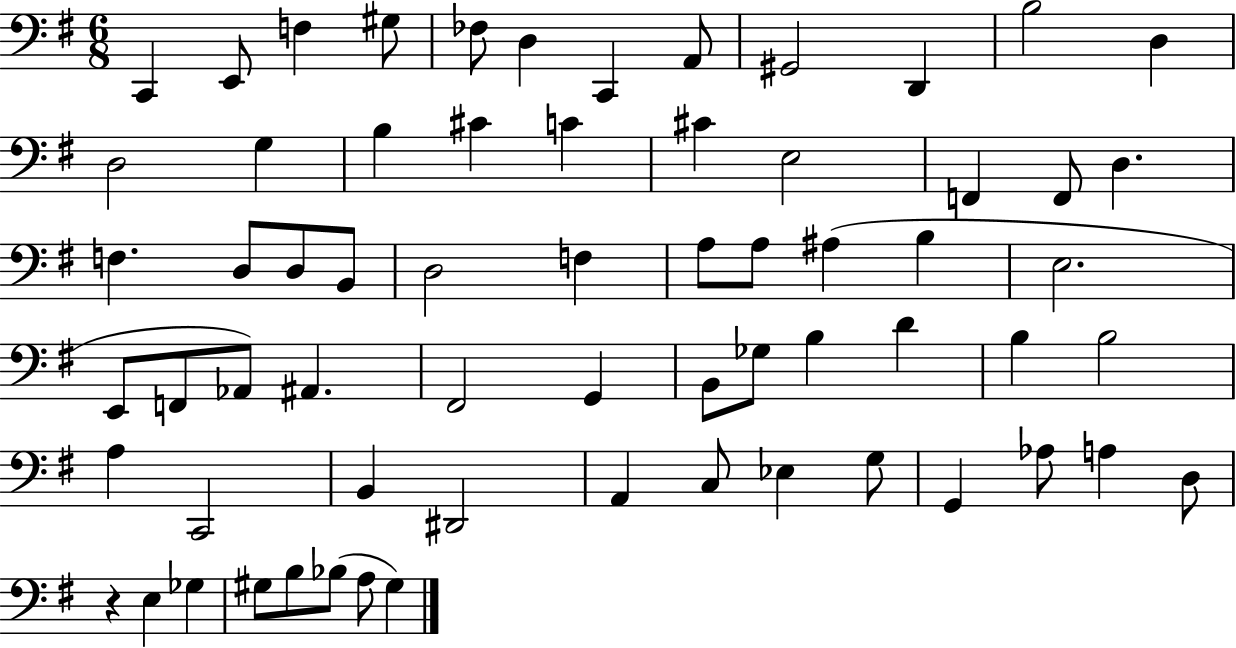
X:1
T:
M:6/8
L:1/8
K:G clef=bass
C,,2 E,, =F,2 ^G, | _F, D,2 C,,2 A,, | ^G,,4 D,,2 | B,4 D,2 |
D,4 G,2 | B,2 ^C2 =C2 | ^C2 E,4 | =F,,2 =F,, D,3 |
=F,3 D, D, B,, | D,4 =F,2 | A, A, (^A,2 B,2 | E,6 |
E,, =F,, _A,,) ^A,,3 | F,,4 G,,2 | B,, _G, B,2 D2 | B,2 B,4 |
A,2 C,,4 | B,,2 ^D,,4 | A,,2 C, _E,2 G, | G,,2 _A, =A,2 D, |
z2 E,2 _G,2 | ^G, B, (_B, A, ^G,2) |]